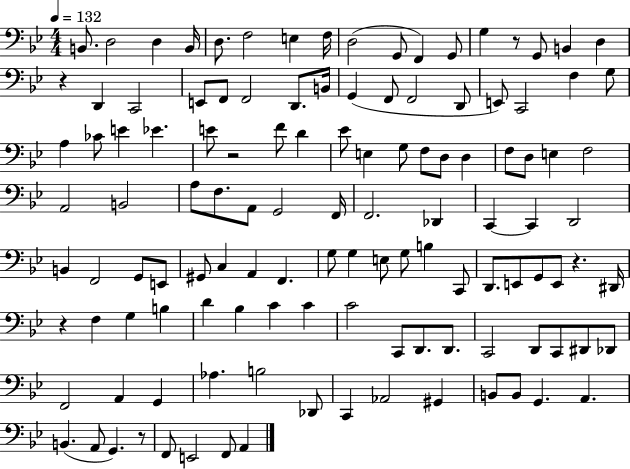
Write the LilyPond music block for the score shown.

{
  \clef bass
  \numericTimeSignature
  \time 4/4
  \key bes \major
  \tempo 4 = 132
  b,8. d2 d4 b,16 | d8. f2 e4 f16 | d2( g,8 f,4) g,8 | g4 r8 g,8 b,4 d4 | \break r4 d,4 c,2 | e,8 f,8 f,2 d,8. b,16 | g,4( f,8 f,2 d,8 | e,8) c,2 f4 g8 | \break a4 ces'8 e'4 ees'4. | e'8 r2 f'8 d'4 | ees'8 e4 g8 f8 d8 d4 | f8 d8 e4 f2 | \break a,2 b,2 | a8 f8. a,8 g,2 f,16 | f,2. des,4 | c,4~ c,4 d,2 | \break b,4 f,2 g,8 e,8 | gis,8 c4 a,4 f,4. | g8 g4 e8 g8 b4 c,8 | d,8. e,8 g,8 e,8 r4. dis,16 | \break r4 f4 g4 b4 | d'4 bes4 c'4 c'4 | c'2 c,8 d,8. d,8. | c,2 d,8 c,8 dis,8 des,8 | \break f,2 a,4 g,4 | aes4. b2 des,8 | c,4 aes,2 gis,4 | b,8 b,8 g,4. a,4. | \break b,4.( a,8 g,4.) r8 | f,8 e,2 f,8 a,4 | \bar "|."
}